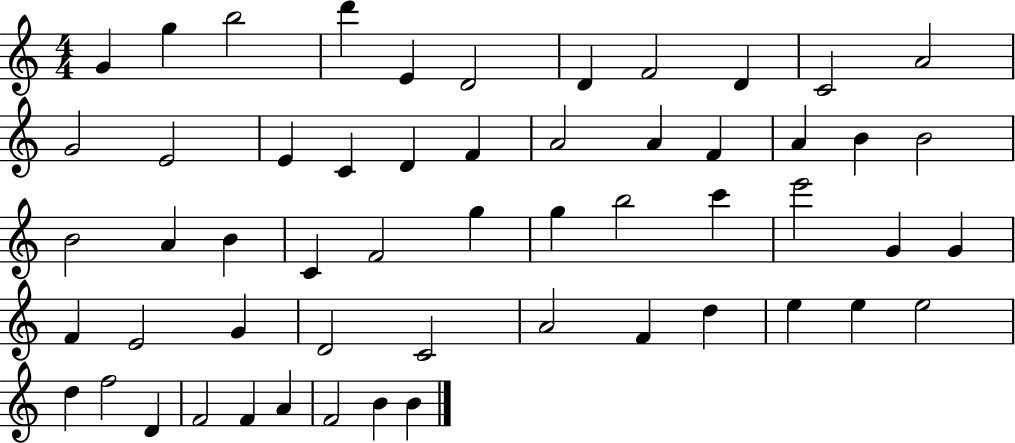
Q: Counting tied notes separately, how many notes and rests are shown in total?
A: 55